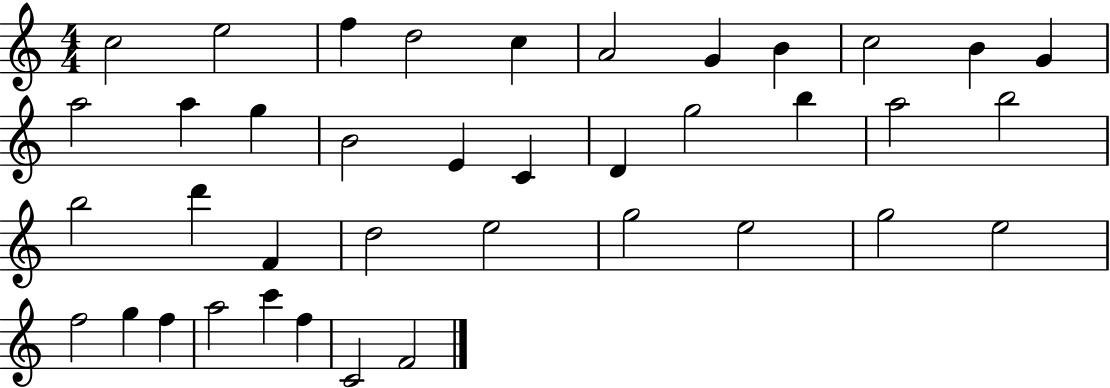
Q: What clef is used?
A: treble